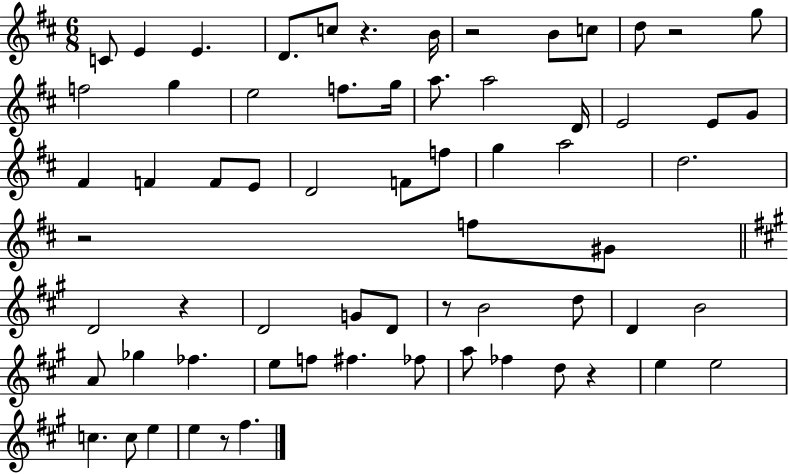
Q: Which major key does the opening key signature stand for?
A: D major